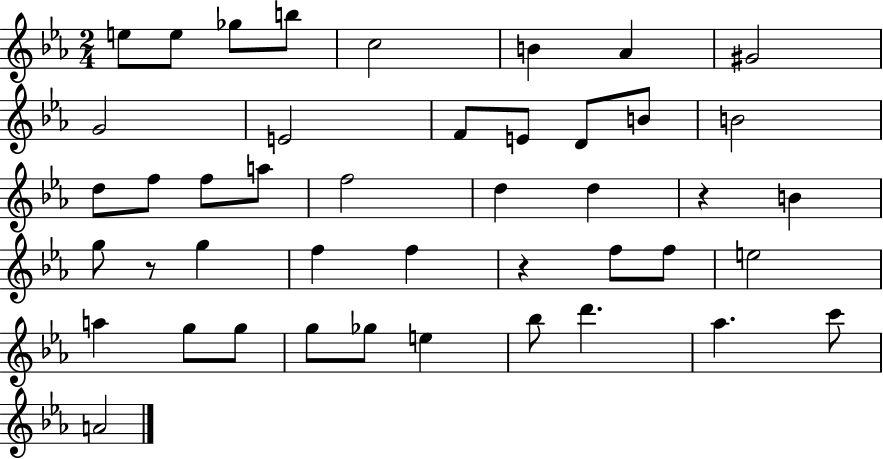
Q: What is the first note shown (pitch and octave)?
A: E5